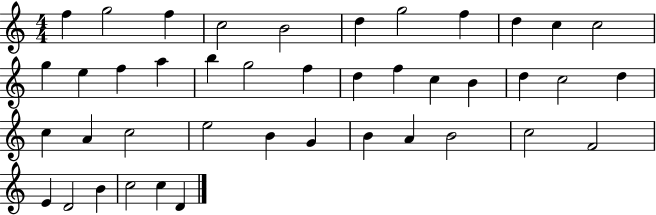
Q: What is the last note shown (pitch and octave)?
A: D4